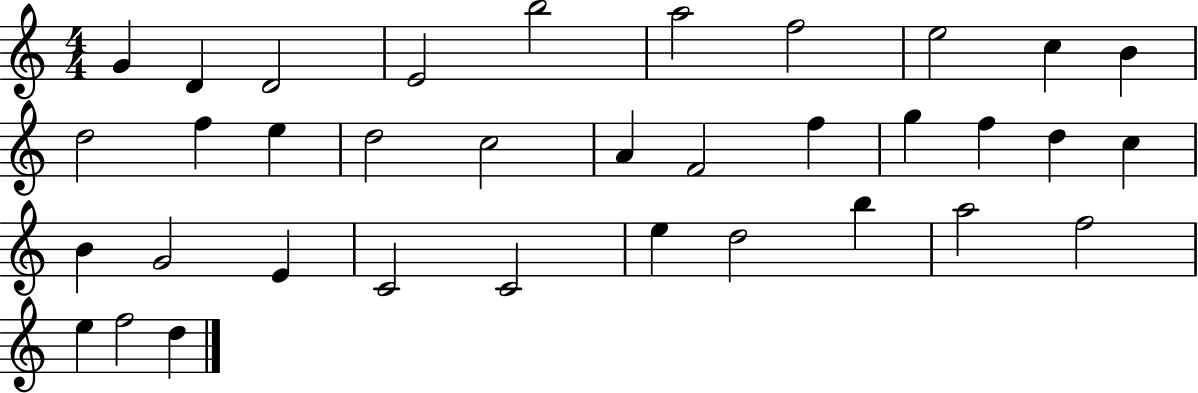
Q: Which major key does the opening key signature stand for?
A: C major